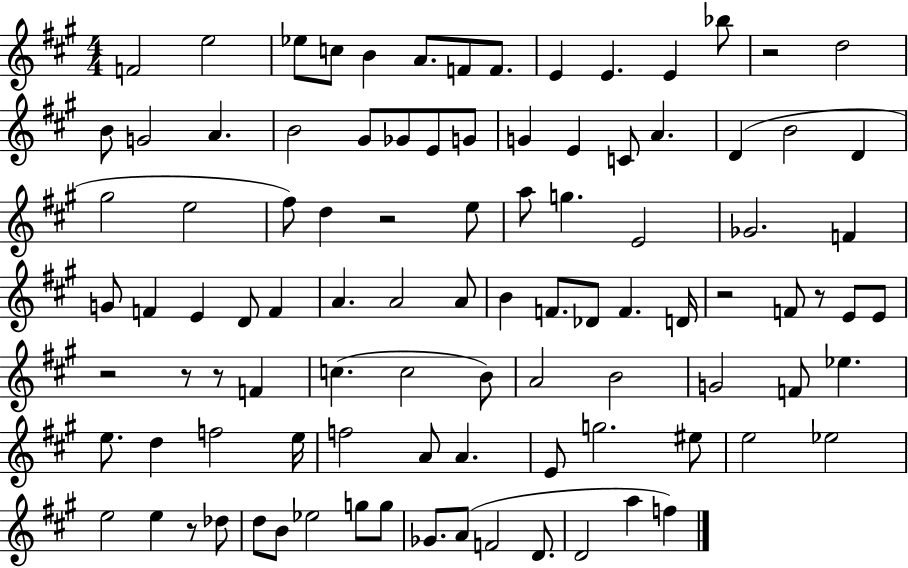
{
  \clef treble
  \numericTimeSignature
  \time 4/4
  \key a \major
  f'2 e''2 | ees''8 c''8 b'4 a'8. f'8 f'8. | e'4 e'4. e'4 bes''8 | r2 d''2 | \break b'8 g'2 a'4. | b'2 gis'8 ges'8 e'8 g'8 | g'4 e'4 c'8 a'4. | d'4( b'2 d'4 | \break gis''2 e''2 | fis''8) d''4 r2 e''8 | a''8 g''4. e'2 | ges'2. f'4 | \break g'8 f'4 e'4 d'8 f'4 | a'4. a'2 a'8 | b'4 f'8. des'8 f'4. d'16 | r2 f'8 r8 e'8 e'8 | \break r2 r8 r8 f'4 | c''4.( c''2 b'8) | a'2 b'2 | g'2 f'8 ees''4. | \break e''8. d''4 f''2 e''16 | f''2 a'8 a'4. | e'8 g''2. eis''8 | e''2 ees''2 | \break e''2 e''4 r8 des''8 | d''8 b'8 ees''2 g''8 g''8 | ges'8. a'8( f'2 d'8. | d'2 a''4 f''4) | \break \bar "|."
}